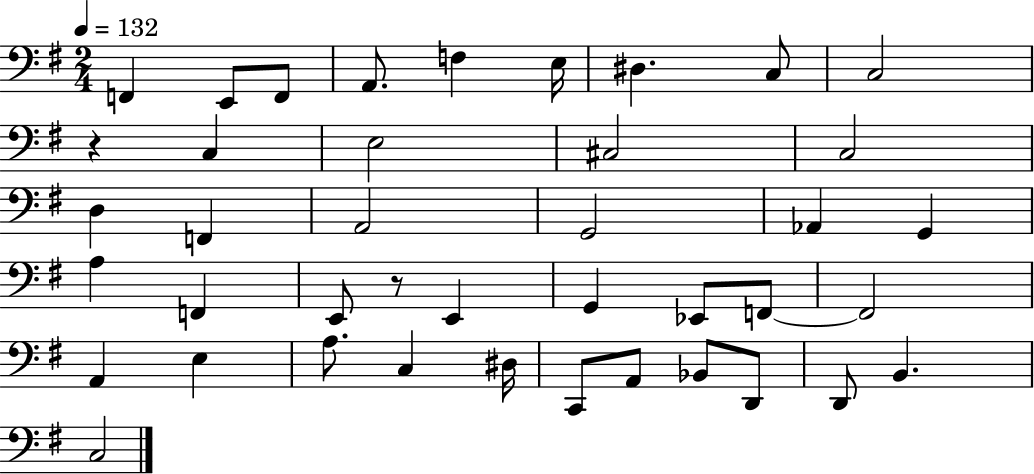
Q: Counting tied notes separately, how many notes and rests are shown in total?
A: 41